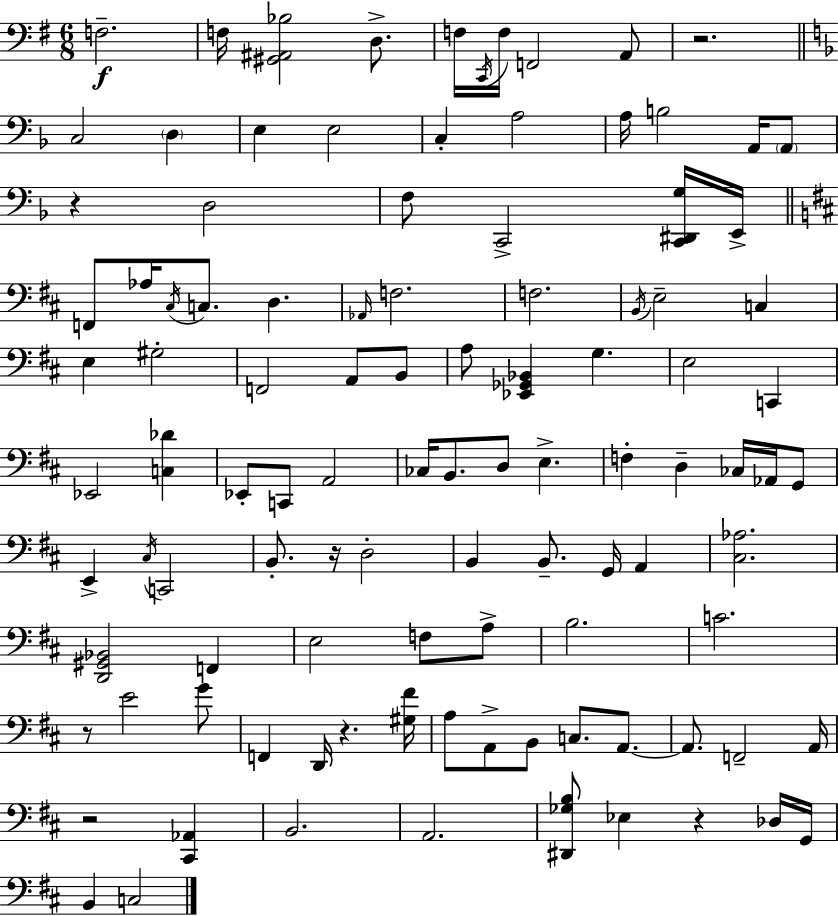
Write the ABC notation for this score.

X:1
T:
M:6/8
L:1/8
K:Em clef=bass
!f!!tenuto!=F,6 | =F,/2 [^G,,^A,,_B,]4 !accent!D,3/2 | =F,/2 {/C,,/2} =F,/2 =F,,4 A,, | z6 ||
K:F clef=bass
C,4 D,2 | E,2 E,4 | .C,2 A,4 | A,/2 =B,4 A,,/2 A,, |
z2 D,4 | F, !accent!C,,4 [C,,^D,,G,]/2 !accent!E,,/2 ||
K:Bm clef=bass
=F,, _A,/2 {/C,/2} =C,3/2 D,3 | {_A,,/2} =F,6 | =F,6 | {/B,,/2} !tenuto!E,4 =C,2 |
E,2 .^G,4 | =F,,4 A,, B,, | A, [_E,,_G,,_B,,]2 =G,3 | E,4 =C,,2 |
_E,,4 [=C,_D]2 | ._E,, =C,, A,,4 | _C,/2 B,,3/2 D, !accent!E,3 | .=F,2 !tenuto!D,2 _C,/2 _A,,/2 G,, |
!accent!E,,2 {/C,/2} =C,,4 | .B,,3/2 z/2 .D,4 | B,,2 !tenuto!B,,3/2 G,,/2 A,,2 | [C,_A,]6 |
[D,,^G,,_B,,]4 =F,,2 | E,4 =F, !accent!A, | B,6 | =C6 |
z E4 G | =F,,2 D,,/2 z3 [^G,^F]/2 | A, !accent!A,, B,, =C,3/2 A,,3/2- | A,,3/2 !tenuto!=F,,4 A,,/2 |
z4 [C,,_A,,]2 | B,,6 | A,,6 | [^D,,_G,B,] _E,2 z2 _D,/2 =G,,/2 |
B,,2 =C,4 |]